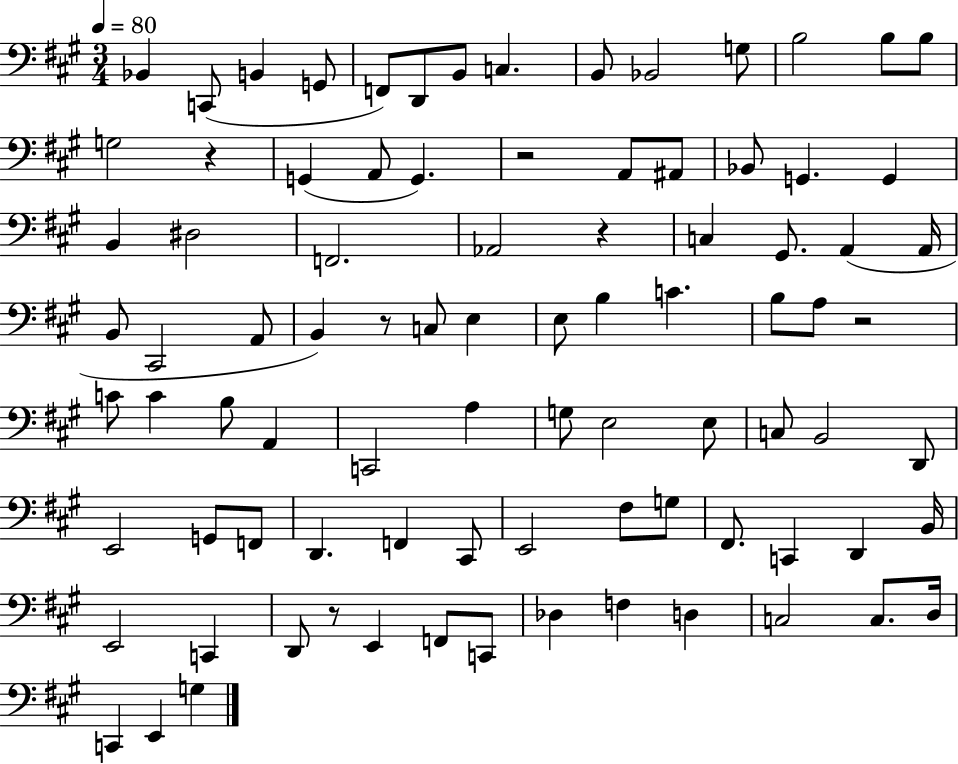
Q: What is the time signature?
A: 3/4